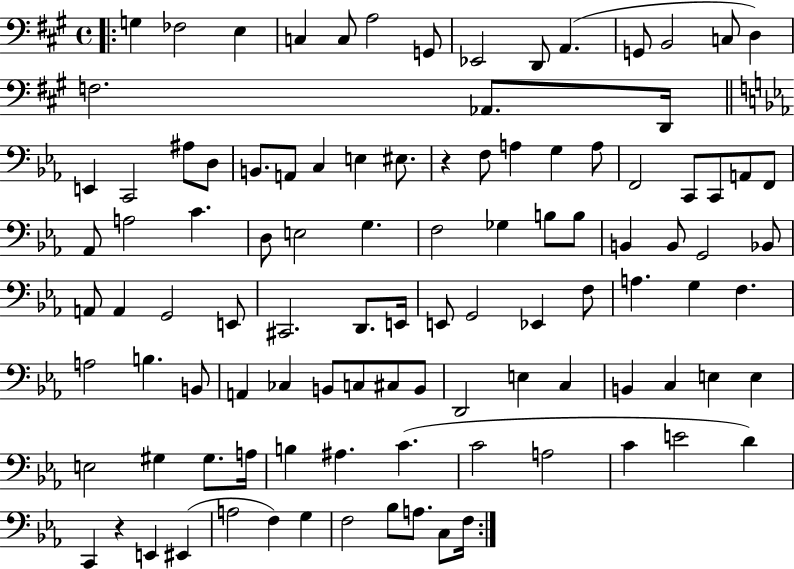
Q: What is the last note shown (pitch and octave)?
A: F3